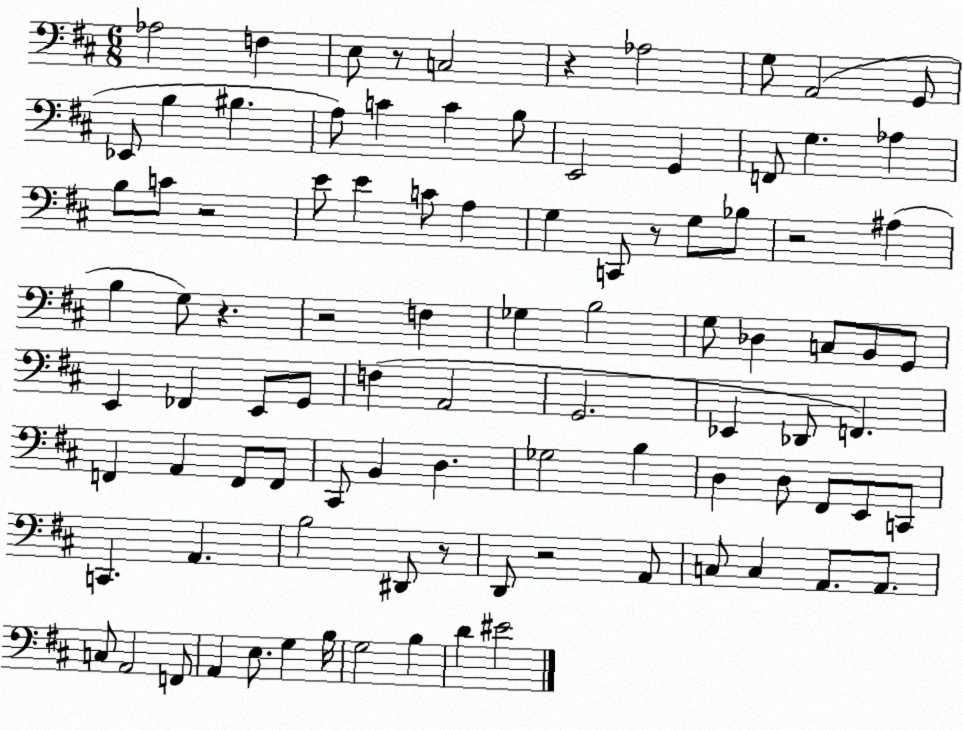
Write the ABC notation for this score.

X:1
T:
M:6/8
L:1/8
K:D clef=bass
_A,4 =F,2 | E, z =C,4 | z2 _A,4 | G, (A,,4 G,, |
_E,, B,2 ^B,3 | A,) =C2 =C2 B, | E,,4 G,,2 | =F,, G,3 _A,2 |
B, =C z4 | E E2 =C A,2 | G,2 =C,, z G, _B, | z4 (^A,2 |
B,2 G,) z3 | z4 =F,2 | _G,2 B,4 | G, _D,2 =C, B,, G,, |
E,,2 _F,,2 E,, G,, | (=F,2 A,,4 | G,,6 | _E,,2 _D,, =F,,3) |
=F,,2 A,,2 =F,, =F,, | C,, B,,2 D,3 | _G,4 B,2 | D,2 D, F,, E,, =C,, |
=C,,3 A,,3 | B,4 ^D,, z | D,, z4 A,, | =C, =C,2 A,,3/2 A,,3/2 |
=C, A,,4 =F,, | A,,2 E,3/2 G,2 B,/2 | G,4 B,2 | D2 ^E4 |]